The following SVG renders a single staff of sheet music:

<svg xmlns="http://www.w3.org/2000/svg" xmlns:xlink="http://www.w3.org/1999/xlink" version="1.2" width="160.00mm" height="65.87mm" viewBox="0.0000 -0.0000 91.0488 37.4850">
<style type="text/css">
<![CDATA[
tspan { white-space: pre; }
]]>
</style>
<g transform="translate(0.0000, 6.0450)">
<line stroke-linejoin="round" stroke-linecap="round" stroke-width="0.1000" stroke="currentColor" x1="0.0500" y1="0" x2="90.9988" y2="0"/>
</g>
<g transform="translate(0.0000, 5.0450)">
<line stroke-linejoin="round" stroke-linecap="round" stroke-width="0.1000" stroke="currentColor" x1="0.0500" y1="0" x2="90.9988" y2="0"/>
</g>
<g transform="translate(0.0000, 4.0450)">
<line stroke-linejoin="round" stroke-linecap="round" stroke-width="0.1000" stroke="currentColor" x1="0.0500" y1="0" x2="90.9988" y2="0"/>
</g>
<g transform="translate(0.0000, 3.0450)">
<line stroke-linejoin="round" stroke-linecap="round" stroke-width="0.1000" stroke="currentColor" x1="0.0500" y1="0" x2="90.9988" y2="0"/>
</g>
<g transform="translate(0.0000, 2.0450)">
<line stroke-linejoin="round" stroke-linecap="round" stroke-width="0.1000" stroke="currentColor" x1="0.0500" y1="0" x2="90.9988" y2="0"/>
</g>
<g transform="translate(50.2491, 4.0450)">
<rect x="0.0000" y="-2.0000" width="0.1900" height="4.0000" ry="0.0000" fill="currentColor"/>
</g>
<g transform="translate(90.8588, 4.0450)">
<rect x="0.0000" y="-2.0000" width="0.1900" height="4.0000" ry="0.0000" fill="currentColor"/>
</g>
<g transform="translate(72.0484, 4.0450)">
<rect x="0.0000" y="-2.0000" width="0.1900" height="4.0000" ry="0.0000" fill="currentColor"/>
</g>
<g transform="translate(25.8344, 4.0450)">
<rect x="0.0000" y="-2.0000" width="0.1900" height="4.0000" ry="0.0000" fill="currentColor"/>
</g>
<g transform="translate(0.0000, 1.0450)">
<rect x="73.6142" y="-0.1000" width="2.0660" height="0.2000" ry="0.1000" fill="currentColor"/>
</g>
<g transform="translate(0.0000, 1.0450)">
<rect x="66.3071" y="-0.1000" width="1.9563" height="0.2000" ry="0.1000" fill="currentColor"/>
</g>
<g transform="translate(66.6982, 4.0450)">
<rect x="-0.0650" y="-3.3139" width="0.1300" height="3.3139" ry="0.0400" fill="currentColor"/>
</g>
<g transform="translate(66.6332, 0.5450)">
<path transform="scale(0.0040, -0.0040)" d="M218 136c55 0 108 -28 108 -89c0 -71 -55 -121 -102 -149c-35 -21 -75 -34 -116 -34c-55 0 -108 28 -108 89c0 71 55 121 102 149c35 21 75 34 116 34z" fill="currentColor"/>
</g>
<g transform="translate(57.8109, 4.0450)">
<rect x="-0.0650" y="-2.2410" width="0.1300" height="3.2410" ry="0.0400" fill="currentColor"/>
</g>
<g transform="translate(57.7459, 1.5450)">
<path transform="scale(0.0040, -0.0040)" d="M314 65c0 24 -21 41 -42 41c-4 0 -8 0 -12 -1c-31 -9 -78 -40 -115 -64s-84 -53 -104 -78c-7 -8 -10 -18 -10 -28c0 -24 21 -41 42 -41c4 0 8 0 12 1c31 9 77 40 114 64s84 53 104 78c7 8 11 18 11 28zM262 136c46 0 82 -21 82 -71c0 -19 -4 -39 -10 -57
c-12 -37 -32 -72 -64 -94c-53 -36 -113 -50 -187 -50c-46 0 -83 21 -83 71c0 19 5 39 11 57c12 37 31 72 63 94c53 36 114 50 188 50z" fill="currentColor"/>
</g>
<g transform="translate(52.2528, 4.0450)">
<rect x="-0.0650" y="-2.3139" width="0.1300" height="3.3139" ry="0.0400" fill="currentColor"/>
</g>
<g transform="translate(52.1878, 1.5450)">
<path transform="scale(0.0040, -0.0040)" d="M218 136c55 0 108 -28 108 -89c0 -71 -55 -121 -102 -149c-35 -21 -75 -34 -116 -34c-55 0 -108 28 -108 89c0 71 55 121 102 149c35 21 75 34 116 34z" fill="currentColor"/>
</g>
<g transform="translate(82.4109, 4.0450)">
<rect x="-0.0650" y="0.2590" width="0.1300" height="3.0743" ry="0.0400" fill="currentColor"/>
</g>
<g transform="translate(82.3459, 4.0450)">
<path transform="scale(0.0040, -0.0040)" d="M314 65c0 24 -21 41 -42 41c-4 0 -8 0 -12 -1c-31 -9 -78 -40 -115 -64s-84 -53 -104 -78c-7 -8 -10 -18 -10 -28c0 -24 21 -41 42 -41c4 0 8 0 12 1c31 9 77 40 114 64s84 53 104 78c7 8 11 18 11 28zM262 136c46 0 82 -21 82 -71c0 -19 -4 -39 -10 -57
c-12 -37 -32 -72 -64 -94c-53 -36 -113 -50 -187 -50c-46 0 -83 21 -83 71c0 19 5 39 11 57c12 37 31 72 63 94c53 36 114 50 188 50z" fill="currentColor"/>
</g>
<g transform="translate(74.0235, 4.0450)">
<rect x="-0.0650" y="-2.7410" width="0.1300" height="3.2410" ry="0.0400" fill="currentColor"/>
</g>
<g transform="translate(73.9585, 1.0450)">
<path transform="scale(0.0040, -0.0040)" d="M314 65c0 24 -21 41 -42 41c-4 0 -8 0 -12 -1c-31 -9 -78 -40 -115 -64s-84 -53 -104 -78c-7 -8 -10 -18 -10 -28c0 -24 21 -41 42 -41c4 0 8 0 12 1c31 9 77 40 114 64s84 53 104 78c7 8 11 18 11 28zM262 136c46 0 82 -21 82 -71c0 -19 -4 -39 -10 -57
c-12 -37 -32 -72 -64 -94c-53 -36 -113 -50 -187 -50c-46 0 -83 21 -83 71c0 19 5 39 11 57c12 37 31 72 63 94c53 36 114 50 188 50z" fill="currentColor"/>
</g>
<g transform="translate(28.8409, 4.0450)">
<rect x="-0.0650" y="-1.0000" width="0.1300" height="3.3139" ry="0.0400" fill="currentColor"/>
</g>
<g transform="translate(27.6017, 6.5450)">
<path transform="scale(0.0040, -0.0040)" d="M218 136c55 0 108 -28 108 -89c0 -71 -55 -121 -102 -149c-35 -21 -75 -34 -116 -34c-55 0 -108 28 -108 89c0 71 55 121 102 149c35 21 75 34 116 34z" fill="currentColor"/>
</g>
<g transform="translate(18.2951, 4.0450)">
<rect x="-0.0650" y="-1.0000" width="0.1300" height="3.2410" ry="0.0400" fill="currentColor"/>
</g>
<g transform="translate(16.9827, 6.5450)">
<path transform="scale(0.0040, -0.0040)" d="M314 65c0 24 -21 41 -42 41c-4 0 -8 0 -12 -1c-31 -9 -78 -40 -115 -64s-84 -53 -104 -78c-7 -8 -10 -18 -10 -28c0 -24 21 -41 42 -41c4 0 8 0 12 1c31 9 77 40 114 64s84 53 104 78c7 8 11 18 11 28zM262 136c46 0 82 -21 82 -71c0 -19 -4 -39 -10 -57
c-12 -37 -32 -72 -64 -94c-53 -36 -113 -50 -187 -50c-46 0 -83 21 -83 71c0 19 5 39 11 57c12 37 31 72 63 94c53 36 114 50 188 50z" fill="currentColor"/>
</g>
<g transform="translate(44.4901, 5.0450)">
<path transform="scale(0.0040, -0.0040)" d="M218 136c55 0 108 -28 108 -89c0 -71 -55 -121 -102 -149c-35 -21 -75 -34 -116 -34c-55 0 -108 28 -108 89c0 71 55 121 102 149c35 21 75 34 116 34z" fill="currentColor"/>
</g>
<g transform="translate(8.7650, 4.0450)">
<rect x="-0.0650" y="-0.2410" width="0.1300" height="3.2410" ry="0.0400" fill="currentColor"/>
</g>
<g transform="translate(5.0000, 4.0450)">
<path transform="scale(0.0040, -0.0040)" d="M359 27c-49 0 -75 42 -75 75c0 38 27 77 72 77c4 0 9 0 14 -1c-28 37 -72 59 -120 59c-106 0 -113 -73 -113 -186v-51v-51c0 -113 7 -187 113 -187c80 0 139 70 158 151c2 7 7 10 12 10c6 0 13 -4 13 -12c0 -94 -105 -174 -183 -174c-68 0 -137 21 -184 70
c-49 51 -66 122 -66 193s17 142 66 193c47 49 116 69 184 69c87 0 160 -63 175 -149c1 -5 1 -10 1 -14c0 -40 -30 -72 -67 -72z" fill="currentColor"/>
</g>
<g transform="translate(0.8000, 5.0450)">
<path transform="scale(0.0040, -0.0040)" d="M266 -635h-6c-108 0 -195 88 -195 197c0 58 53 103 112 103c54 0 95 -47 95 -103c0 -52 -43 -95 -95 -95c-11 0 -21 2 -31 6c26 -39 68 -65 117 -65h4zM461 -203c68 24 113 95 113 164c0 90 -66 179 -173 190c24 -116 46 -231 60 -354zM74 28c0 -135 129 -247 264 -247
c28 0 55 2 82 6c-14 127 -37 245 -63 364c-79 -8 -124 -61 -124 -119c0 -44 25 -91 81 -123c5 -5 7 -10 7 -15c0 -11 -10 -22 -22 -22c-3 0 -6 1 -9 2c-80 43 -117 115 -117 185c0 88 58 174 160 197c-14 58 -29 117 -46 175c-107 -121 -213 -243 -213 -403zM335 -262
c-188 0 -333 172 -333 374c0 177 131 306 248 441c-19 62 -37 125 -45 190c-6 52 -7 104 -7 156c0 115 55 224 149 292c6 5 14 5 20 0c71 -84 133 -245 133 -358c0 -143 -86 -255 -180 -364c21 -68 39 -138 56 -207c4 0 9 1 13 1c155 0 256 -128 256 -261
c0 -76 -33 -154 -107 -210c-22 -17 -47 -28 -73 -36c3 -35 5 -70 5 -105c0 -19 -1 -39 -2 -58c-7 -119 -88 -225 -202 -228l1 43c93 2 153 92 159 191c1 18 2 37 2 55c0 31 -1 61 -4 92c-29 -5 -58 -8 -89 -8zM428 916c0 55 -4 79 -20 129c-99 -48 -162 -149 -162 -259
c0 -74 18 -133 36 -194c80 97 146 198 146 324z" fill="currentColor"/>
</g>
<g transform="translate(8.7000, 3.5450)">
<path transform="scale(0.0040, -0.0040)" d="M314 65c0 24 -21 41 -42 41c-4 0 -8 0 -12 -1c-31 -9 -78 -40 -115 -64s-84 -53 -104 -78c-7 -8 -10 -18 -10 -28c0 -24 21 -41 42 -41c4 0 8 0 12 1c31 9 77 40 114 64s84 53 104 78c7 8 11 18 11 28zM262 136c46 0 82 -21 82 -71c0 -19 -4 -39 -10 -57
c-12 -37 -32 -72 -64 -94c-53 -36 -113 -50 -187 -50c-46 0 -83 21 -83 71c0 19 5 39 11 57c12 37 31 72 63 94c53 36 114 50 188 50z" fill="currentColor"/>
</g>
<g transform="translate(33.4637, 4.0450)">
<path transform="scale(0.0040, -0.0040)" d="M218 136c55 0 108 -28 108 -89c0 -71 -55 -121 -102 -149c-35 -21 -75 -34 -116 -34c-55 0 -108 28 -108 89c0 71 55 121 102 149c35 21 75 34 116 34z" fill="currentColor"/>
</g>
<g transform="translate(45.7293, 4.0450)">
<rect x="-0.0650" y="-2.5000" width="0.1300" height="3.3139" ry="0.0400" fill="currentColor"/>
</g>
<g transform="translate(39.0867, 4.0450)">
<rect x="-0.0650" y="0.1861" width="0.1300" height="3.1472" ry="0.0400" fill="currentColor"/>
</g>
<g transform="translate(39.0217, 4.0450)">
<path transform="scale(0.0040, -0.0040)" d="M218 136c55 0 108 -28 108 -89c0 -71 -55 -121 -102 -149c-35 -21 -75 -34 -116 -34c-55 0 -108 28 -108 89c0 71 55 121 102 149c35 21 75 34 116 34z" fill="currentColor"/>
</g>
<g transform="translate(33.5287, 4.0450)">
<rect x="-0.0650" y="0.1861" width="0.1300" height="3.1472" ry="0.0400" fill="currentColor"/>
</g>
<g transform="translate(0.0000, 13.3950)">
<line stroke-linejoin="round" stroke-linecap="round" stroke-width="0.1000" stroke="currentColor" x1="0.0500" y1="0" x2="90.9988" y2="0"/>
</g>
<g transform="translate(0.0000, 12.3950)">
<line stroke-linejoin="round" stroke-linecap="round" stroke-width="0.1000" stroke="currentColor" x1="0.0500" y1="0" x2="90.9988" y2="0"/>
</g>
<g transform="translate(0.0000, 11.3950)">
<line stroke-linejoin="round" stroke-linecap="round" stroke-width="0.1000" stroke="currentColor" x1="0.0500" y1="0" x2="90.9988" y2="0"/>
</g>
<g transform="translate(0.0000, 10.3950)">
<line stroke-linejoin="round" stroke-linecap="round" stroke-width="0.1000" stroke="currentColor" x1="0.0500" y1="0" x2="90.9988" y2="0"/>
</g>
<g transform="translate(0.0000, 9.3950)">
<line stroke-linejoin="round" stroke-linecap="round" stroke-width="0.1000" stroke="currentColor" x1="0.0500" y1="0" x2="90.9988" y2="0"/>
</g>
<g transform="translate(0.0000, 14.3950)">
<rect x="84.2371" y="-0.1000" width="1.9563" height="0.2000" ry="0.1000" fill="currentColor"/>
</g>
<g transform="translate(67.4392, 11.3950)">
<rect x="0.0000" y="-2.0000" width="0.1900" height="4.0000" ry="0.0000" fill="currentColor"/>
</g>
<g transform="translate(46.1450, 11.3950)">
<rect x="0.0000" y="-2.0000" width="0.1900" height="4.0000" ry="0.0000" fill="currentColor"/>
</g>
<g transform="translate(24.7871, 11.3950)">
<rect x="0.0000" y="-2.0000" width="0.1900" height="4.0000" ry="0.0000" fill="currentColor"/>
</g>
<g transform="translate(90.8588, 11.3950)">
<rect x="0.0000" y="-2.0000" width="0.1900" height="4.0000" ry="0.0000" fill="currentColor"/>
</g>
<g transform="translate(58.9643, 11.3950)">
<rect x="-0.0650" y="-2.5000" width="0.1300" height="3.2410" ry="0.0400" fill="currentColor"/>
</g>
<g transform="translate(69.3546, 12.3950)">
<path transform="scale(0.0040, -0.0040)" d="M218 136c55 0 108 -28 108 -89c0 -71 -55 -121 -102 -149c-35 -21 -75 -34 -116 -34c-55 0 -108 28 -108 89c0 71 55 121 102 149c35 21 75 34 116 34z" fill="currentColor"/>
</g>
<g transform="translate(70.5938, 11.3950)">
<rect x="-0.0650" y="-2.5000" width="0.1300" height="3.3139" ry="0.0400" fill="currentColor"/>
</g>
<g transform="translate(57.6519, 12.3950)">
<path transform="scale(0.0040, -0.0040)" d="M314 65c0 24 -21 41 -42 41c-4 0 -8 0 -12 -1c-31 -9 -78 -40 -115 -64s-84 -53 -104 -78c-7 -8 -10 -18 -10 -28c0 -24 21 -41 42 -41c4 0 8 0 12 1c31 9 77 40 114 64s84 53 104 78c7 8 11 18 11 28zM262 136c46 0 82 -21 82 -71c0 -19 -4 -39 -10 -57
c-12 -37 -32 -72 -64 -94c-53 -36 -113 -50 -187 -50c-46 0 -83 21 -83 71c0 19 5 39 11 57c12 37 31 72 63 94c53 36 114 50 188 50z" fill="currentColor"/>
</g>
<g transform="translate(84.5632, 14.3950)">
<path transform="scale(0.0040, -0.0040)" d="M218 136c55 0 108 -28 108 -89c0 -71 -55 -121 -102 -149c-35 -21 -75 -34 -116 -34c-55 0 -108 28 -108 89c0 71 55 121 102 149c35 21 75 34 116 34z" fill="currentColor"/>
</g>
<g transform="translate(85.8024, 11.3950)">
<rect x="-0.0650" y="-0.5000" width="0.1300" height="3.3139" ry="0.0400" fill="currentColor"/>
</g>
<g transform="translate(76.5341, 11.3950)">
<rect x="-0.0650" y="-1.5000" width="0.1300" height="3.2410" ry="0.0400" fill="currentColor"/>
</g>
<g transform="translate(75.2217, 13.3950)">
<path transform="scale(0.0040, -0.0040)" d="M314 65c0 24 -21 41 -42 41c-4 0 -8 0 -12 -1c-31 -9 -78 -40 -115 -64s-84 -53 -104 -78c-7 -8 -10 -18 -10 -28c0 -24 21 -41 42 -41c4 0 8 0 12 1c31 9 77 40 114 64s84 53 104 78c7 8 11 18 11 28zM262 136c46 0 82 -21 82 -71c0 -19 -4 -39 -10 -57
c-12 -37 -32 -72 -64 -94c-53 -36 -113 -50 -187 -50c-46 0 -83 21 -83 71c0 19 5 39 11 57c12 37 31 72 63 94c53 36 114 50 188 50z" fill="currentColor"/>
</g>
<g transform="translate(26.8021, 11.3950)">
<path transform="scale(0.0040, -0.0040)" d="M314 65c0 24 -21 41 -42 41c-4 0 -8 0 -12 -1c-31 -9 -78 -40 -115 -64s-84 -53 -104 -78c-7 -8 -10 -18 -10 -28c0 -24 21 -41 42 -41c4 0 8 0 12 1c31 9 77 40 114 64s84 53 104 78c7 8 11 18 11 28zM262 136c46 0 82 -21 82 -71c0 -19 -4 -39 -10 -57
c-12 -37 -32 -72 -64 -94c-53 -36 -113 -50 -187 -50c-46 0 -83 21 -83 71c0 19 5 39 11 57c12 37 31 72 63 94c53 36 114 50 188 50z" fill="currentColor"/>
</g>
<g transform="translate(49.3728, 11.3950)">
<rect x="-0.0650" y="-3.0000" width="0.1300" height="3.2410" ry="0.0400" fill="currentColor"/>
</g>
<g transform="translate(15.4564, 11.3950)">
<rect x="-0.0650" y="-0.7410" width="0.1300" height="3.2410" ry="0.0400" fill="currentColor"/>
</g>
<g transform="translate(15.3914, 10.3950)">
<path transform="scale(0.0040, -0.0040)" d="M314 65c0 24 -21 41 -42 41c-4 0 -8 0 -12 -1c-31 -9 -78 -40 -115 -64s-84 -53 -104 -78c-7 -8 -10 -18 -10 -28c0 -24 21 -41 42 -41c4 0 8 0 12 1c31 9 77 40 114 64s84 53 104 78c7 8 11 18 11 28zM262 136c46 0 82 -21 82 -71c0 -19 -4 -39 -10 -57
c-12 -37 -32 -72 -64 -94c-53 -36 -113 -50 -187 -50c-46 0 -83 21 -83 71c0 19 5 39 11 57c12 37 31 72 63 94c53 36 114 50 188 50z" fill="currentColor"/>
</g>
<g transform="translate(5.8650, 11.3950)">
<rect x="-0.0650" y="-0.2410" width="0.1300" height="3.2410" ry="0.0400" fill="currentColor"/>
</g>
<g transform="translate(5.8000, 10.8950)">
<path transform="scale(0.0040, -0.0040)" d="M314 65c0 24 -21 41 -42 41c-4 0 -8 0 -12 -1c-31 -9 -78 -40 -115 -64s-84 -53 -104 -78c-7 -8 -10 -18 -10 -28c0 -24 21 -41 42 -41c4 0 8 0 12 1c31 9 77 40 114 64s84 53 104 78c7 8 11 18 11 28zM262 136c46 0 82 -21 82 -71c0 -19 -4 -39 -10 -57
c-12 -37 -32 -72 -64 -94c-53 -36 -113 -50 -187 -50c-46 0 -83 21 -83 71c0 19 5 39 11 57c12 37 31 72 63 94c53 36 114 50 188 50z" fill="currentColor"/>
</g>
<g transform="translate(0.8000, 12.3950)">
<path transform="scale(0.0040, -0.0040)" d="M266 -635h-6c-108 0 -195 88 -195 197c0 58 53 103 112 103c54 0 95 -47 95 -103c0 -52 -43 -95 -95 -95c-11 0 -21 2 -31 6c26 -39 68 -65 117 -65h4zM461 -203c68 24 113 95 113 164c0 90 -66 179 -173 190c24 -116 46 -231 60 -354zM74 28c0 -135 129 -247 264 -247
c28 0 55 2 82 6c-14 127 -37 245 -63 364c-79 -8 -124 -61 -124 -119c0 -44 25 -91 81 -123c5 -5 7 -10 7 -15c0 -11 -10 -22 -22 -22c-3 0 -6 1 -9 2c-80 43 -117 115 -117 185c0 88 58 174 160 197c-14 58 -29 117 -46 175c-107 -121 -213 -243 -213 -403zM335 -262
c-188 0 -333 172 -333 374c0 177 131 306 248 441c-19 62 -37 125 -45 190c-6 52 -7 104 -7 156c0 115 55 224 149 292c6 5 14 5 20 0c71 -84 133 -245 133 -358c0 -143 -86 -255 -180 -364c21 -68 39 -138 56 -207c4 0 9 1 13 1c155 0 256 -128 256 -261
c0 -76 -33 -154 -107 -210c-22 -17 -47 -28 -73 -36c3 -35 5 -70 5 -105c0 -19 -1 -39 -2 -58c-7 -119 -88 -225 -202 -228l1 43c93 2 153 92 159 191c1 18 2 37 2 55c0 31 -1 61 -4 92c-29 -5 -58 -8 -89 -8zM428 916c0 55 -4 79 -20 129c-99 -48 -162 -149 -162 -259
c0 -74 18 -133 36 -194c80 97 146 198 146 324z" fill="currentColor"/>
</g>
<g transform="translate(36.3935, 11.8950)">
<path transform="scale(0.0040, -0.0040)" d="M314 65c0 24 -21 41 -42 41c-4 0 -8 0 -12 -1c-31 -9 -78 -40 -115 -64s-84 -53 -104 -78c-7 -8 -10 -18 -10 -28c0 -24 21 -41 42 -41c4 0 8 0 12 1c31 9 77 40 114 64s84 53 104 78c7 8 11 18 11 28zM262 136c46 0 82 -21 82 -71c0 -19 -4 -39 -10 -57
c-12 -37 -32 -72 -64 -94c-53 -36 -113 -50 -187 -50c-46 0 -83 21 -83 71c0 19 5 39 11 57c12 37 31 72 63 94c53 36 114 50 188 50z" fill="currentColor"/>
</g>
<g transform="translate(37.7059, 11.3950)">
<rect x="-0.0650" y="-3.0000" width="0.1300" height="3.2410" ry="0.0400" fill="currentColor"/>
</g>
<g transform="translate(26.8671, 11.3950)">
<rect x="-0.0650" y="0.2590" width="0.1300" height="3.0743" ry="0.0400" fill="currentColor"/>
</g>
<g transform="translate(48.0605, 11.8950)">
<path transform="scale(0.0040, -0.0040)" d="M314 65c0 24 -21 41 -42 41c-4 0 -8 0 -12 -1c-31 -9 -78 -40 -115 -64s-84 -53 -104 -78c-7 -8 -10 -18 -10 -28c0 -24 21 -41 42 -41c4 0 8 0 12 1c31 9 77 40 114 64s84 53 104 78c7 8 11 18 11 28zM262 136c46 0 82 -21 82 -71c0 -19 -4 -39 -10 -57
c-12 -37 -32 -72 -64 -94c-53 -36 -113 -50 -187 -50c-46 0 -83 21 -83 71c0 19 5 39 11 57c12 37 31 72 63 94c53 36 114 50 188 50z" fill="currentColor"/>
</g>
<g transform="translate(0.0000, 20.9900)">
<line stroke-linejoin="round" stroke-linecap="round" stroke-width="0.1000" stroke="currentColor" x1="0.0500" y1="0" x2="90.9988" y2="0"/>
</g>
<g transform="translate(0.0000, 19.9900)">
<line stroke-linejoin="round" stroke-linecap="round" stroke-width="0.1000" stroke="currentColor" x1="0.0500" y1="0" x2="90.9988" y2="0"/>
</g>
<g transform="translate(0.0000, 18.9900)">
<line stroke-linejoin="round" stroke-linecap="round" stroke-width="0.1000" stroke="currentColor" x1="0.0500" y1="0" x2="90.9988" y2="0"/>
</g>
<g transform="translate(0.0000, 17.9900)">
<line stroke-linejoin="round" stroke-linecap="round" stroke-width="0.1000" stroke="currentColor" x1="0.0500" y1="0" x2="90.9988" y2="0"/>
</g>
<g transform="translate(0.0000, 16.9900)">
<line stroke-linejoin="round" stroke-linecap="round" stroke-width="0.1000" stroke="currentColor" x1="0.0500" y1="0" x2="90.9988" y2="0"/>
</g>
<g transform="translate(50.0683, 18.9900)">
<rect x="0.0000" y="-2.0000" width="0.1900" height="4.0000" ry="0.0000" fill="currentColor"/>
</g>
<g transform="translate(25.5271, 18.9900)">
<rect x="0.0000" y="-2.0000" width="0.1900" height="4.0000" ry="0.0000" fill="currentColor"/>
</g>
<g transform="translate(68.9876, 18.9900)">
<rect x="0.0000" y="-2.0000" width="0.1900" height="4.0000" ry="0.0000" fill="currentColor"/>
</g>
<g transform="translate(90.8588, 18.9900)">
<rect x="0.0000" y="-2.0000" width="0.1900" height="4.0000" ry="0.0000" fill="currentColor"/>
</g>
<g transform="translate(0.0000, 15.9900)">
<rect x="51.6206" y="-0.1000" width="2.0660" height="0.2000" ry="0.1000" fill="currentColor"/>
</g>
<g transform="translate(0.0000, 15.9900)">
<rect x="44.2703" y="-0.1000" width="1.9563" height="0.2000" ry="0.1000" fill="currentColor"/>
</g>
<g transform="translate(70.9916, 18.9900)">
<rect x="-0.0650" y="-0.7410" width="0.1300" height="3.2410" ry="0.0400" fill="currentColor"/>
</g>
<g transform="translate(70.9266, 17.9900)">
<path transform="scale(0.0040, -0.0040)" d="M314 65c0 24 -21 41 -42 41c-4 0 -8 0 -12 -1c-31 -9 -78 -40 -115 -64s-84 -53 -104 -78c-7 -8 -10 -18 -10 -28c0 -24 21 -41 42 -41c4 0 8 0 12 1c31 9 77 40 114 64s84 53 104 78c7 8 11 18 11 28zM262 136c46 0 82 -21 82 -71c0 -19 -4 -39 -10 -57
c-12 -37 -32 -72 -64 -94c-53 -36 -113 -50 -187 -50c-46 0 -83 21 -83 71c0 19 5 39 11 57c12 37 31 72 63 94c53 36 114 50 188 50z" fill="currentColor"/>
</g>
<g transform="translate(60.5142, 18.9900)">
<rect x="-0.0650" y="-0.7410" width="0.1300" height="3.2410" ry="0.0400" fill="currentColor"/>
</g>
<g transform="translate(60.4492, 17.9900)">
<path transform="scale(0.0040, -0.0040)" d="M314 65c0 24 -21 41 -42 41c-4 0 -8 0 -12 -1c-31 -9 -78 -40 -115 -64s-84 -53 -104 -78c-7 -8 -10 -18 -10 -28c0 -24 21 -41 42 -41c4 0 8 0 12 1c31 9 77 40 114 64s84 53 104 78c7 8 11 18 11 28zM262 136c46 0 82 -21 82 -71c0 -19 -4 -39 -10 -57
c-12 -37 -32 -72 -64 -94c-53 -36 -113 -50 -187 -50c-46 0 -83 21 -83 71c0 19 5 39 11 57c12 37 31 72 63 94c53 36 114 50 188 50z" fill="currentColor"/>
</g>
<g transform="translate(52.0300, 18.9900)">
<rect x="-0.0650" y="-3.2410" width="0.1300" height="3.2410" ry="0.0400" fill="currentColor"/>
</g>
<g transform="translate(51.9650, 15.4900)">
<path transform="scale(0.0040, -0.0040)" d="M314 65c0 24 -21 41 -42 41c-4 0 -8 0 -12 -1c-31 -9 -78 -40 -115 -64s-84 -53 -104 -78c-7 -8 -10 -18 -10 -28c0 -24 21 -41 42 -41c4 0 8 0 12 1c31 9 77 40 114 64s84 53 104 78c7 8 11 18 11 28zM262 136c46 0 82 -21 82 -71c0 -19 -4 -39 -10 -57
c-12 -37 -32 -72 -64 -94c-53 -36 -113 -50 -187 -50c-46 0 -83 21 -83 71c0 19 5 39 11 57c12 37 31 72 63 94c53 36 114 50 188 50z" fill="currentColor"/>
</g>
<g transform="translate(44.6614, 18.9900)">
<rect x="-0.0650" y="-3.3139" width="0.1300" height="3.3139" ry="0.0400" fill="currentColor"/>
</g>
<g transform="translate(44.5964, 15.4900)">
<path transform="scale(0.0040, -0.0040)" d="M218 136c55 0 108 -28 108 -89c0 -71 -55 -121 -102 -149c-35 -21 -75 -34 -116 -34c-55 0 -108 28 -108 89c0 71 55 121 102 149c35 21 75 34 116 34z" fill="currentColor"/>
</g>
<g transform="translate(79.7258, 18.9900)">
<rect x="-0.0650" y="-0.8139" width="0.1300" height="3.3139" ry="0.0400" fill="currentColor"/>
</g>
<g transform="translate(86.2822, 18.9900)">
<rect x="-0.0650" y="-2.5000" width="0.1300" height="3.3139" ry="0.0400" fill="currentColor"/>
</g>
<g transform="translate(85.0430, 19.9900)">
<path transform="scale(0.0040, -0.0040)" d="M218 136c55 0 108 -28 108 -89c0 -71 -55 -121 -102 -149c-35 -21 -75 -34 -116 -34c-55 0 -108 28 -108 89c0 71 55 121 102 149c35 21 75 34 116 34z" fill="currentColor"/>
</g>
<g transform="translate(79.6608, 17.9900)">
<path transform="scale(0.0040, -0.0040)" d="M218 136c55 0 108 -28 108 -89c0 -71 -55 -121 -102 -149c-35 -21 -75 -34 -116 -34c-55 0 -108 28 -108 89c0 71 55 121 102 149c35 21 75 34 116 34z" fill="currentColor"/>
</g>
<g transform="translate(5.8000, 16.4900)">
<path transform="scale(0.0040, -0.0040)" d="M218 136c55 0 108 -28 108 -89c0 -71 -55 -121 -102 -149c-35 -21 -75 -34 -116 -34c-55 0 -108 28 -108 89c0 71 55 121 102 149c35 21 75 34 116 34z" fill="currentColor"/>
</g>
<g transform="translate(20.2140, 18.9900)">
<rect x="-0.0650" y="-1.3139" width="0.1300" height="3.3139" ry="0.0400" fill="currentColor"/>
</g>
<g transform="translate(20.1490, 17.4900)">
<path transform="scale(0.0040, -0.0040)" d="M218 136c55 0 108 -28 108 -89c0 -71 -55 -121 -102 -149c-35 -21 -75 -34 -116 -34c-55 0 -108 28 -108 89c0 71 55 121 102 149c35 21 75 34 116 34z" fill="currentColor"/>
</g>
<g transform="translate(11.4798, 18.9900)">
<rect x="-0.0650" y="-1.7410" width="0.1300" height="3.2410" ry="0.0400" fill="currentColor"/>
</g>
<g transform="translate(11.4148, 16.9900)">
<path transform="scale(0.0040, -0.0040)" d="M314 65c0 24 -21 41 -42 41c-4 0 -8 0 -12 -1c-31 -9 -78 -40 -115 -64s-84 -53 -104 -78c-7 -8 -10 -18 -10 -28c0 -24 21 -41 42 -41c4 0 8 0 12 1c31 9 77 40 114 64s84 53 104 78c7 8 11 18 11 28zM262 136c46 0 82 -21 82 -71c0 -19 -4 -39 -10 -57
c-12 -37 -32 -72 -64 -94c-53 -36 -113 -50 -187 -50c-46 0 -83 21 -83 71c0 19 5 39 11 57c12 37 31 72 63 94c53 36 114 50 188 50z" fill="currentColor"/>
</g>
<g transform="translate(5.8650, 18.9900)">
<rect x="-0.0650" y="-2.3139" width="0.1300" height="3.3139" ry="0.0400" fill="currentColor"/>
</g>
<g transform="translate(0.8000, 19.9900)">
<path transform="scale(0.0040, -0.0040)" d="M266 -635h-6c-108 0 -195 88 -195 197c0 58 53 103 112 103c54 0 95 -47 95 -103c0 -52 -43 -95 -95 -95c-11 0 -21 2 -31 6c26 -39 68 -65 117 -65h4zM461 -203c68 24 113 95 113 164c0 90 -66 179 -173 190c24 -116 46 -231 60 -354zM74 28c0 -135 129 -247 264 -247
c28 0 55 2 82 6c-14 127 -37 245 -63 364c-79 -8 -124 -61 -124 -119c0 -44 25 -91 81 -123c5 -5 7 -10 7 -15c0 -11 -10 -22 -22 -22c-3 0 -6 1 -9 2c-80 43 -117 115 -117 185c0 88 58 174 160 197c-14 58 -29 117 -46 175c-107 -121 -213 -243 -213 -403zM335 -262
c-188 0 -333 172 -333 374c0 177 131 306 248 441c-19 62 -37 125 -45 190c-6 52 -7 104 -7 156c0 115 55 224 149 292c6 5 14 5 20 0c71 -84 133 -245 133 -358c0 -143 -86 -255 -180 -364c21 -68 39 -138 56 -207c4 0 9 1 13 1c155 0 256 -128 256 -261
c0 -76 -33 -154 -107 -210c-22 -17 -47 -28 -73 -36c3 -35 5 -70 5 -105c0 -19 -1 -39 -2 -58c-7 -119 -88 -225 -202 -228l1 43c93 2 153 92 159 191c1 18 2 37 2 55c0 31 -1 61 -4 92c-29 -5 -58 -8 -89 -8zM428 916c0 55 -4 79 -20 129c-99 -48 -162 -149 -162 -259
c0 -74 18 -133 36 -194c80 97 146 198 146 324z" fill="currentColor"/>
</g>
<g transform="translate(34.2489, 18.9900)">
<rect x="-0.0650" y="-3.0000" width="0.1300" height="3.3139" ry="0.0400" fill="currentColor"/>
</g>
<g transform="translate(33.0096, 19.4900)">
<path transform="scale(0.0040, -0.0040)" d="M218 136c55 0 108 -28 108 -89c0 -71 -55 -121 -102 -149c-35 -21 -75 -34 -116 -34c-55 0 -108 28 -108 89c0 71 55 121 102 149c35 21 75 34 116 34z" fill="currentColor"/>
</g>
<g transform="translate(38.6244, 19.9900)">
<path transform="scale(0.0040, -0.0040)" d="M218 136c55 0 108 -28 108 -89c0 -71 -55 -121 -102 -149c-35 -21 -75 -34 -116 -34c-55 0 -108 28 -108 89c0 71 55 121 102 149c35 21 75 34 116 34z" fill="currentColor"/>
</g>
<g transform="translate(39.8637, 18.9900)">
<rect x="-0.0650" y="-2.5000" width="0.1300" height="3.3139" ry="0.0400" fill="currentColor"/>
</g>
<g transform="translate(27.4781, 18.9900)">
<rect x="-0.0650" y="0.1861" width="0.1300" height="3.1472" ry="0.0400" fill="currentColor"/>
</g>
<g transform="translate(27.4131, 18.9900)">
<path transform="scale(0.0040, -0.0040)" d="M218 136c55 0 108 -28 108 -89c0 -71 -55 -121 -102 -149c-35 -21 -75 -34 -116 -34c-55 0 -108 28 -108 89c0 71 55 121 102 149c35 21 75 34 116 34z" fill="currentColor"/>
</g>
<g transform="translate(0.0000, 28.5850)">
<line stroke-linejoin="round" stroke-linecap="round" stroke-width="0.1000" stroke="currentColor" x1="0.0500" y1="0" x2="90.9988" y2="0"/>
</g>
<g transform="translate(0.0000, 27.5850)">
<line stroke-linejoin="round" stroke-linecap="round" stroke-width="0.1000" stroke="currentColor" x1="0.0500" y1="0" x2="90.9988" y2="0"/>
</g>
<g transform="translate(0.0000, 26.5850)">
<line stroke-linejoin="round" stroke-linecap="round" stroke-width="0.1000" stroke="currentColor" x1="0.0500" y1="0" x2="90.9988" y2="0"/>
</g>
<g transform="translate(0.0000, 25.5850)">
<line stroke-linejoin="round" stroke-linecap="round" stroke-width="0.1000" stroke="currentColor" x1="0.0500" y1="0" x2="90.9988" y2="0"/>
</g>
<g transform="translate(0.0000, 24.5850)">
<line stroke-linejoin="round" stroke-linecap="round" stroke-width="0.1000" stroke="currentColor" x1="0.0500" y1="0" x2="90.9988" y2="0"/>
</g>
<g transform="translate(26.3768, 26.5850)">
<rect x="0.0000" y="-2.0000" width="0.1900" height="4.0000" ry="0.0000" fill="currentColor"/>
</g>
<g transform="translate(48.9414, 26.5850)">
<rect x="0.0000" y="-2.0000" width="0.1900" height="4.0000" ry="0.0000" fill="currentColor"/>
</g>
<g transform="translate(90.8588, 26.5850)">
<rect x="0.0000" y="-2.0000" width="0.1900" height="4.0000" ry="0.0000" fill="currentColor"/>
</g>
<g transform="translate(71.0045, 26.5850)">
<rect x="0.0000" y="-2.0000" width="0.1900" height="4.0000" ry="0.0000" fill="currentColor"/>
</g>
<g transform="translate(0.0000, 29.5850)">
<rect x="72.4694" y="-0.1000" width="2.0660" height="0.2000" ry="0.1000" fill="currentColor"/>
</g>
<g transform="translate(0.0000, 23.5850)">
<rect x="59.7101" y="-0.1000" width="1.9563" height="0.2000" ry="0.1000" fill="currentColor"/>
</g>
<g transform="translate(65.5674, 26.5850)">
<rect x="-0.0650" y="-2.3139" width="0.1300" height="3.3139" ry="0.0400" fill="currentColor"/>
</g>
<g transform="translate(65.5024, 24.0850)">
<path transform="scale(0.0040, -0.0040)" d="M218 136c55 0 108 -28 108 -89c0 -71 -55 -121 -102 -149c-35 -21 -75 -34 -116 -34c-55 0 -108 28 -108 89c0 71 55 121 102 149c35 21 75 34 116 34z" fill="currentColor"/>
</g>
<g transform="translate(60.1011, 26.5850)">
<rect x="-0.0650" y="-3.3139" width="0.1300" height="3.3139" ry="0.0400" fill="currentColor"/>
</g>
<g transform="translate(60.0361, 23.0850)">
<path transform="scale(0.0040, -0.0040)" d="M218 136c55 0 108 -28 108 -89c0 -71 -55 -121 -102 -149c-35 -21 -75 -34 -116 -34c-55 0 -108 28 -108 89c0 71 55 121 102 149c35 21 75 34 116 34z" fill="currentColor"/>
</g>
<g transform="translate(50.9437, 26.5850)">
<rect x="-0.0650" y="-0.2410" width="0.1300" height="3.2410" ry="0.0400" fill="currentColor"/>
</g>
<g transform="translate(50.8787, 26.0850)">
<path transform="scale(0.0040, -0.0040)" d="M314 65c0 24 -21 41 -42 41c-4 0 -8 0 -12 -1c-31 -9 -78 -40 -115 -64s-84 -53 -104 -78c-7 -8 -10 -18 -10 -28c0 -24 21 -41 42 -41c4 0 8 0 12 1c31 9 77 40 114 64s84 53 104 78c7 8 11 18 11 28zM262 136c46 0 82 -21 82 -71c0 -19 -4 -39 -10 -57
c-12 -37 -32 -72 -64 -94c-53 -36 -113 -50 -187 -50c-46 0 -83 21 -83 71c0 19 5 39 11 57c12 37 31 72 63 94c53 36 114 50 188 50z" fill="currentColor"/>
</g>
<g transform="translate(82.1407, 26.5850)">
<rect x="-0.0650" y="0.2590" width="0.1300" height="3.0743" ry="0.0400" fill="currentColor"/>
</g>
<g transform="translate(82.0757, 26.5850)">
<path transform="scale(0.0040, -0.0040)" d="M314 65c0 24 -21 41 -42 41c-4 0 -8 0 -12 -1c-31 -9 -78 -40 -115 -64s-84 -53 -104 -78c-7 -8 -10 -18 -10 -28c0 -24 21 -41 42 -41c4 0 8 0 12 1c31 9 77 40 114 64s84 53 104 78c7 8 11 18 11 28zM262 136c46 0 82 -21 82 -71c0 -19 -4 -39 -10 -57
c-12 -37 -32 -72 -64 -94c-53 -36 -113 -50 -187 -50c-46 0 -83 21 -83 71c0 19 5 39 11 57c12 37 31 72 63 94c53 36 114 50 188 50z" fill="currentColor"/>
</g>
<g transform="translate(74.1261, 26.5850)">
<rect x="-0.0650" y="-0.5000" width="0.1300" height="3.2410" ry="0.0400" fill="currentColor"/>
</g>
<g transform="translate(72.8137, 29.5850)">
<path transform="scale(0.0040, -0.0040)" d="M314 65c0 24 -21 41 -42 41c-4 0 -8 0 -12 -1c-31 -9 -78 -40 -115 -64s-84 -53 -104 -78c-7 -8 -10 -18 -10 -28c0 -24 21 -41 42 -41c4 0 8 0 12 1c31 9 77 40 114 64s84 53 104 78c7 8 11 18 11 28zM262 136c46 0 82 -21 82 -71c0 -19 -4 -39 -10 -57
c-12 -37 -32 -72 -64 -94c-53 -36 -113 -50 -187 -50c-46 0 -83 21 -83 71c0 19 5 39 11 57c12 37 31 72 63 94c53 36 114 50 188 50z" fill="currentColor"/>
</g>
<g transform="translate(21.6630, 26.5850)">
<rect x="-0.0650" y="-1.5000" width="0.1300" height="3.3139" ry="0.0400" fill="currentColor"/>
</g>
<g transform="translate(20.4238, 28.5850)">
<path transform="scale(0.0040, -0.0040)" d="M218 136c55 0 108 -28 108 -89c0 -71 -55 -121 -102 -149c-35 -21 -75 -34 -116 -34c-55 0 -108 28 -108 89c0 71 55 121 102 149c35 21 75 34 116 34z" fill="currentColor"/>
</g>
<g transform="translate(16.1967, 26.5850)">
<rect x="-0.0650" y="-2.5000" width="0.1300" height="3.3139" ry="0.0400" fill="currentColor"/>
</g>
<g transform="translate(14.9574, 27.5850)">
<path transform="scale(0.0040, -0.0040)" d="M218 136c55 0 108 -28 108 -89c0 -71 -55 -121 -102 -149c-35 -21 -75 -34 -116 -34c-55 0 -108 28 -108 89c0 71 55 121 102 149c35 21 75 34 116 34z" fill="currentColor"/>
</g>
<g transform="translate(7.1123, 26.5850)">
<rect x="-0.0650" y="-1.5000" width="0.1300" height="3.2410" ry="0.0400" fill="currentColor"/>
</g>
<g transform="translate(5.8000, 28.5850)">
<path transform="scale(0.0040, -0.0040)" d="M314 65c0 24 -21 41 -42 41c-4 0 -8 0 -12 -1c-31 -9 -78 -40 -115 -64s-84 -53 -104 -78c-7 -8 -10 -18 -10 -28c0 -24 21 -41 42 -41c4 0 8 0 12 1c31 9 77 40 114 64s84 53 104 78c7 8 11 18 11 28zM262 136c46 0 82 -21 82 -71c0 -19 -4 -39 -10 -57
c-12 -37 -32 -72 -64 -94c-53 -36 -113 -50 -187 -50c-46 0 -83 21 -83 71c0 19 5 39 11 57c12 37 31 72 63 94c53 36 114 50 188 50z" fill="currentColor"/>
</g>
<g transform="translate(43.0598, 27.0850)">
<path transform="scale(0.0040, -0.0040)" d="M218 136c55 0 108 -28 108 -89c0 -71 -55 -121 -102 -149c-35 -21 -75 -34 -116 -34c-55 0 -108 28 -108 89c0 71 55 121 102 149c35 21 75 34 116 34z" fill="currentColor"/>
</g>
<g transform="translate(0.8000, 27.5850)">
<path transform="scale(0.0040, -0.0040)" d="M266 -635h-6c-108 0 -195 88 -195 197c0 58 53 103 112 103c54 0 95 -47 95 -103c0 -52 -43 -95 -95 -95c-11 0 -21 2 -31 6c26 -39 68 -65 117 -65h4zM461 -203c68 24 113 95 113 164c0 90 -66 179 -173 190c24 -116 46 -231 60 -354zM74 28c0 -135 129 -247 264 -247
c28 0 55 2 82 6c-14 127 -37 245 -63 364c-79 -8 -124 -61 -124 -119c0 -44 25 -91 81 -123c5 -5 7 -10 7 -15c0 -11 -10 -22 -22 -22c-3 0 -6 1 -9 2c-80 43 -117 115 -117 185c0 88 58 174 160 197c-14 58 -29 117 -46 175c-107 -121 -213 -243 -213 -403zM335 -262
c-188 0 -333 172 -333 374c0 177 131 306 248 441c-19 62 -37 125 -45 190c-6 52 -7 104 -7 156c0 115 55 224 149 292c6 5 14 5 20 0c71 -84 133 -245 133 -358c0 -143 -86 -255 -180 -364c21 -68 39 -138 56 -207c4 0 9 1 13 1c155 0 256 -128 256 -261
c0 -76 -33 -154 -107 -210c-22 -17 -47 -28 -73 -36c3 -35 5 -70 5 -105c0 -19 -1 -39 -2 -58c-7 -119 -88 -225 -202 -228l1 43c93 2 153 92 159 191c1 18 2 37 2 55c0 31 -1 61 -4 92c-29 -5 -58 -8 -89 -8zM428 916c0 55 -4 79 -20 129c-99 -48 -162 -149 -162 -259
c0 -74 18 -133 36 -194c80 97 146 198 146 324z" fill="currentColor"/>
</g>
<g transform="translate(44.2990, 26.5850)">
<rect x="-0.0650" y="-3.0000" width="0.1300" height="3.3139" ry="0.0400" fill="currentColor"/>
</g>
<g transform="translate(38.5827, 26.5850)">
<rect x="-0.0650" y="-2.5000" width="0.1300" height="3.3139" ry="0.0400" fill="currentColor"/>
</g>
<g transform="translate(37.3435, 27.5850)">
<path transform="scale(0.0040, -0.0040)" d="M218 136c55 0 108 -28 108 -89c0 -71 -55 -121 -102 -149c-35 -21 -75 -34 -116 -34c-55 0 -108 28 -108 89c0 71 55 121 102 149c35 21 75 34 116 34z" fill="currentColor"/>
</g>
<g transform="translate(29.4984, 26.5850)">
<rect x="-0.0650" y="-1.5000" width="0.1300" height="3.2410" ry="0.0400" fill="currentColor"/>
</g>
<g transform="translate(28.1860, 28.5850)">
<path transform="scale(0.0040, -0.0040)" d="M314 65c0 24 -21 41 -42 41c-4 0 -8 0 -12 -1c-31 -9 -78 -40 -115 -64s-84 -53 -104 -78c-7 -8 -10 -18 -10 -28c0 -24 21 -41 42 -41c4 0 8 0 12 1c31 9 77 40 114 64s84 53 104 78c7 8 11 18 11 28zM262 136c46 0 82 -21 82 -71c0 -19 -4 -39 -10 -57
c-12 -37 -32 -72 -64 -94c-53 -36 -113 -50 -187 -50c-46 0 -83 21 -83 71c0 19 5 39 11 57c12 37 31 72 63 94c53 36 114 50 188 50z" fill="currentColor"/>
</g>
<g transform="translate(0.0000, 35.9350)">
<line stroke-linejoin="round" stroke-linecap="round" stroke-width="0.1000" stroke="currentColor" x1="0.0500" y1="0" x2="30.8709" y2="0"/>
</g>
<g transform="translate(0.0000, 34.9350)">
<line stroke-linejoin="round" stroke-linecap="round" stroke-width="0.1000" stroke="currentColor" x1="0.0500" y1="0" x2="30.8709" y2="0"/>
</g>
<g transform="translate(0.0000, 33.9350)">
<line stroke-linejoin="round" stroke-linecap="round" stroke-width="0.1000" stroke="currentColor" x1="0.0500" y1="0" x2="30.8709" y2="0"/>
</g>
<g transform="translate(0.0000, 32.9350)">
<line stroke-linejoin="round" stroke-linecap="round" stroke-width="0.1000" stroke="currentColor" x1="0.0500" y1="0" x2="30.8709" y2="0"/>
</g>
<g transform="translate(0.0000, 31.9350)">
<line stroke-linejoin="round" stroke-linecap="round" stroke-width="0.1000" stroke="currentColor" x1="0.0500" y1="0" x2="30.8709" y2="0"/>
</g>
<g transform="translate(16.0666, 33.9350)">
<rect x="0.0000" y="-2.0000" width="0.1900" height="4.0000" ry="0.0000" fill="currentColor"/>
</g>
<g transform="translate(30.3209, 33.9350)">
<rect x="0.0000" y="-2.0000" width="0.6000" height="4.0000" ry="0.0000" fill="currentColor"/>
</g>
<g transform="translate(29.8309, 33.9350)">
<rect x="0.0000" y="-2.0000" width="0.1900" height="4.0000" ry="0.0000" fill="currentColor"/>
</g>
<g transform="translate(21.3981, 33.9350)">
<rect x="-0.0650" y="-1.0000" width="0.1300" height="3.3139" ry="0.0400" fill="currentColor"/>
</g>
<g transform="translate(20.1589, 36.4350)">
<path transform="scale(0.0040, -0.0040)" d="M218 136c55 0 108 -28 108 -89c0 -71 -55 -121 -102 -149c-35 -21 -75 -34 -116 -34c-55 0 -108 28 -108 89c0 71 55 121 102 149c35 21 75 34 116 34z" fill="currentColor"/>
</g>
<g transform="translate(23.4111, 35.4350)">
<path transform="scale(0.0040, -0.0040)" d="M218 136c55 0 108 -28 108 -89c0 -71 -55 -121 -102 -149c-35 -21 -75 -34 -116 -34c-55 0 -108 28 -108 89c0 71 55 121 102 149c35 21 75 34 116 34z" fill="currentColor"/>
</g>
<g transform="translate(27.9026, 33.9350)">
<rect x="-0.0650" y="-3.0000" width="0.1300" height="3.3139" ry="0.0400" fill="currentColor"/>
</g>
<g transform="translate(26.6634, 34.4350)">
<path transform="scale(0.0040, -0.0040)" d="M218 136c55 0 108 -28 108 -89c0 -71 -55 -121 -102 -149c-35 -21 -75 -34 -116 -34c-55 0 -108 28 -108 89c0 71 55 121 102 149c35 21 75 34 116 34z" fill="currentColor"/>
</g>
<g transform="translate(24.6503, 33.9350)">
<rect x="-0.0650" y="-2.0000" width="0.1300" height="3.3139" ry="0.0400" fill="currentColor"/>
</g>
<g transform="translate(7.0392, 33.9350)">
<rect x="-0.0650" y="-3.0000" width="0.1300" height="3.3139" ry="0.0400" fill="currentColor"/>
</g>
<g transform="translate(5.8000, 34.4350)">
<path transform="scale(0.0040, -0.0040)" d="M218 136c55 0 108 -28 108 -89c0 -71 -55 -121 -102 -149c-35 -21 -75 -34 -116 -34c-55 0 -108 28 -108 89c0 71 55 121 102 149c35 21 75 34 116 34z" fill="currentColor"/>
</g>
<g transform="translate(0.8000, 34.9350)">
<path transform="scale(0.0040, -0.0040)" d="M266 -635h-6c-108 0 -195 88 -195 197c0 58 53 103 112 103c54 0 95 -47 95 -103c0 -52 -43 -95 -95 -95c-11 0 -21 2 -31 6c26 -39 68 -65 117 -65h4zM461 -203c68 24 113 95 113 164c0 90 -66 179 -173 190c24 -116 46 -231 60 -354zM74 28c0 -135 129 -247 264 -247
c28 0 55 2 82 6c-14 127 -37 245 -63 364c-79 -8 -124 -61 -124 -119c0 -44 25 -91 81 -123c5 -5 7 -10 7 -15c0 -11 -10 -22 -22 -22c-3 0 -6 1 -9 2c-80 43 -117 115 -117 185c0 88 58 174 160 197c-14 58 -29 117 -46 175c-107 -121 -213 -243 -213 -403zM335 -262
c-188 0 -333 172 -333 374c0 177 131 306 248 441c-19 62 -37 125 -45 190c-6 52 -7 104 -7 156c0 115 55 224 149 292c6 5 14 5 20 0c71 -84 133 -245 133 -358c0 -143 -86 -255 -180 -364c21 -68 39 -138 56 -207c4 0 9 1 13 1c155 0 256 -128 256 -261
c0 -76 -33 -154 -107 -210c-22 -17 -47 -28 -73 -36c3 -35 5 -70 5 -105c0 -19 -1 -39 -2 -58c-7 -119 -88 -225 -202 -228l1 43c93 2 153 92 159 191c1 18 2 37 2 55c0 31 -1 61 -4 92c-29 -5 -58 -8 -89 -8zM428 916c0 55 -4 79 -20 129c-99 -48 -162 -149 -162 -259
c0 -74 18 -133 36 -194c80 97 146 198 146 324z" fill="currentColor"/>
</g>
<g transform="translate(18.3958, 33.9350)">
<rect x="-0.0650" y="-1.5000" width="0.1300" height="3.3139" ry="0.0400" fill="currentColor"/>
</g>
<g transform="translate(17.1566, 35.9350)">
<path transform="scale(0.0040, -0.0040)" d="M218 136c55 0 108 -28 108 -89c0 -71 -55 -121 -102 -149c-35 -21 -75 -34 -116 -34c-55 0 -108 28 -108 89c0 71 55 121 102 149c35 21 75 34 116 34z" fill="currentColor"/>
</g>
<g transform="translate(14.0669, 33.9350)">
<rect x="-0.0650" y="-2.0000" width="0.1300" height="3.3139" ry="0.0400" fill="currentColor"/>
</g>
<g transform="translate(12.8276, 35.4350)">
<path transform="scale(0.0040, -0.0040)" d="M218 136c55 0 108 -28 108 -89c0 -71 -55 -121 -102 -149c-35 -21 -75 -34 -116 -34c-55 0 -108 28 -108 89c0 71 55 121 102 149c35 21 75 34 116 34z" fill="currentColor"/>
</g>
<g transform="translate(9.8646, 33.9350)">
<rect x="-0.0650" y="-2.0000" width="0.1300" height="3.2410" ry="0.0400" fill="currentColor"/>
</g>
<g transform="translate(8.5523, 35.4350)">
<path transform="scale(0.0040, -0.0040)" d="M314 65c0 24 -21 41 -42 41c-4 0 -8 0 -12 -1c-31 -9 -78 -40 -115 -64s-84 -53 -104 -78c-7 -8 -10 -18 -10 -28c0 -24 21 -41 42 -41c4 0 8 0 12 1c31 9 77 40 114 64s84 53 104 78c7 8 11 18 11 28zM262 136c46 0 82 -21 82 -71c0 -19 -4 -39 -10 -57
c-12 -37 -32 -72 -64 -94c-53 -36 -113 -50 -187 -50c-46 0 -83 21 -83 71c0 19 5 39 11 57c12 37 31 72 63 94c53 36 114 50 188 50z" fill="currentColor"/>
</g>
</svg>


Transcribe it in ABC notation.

X:1
T:
M:C
L:1/8
K:C
c4 D4 | D2 B2 B2 G2 | g2 g4 b2 | a4 B4 |
c4 d4 | B4 A4 | A4 G4 | G2 E4 C2 |
g2 f4 e2 | B2 A2 G2 b2 | b4 d4 | d4 d2 G2 |
E4 G2 E2 | E4 G2 A2 | c4 b2 g2 | C4 B4 |
A2 F4 F2 | E2 D2 F2 A2 |]